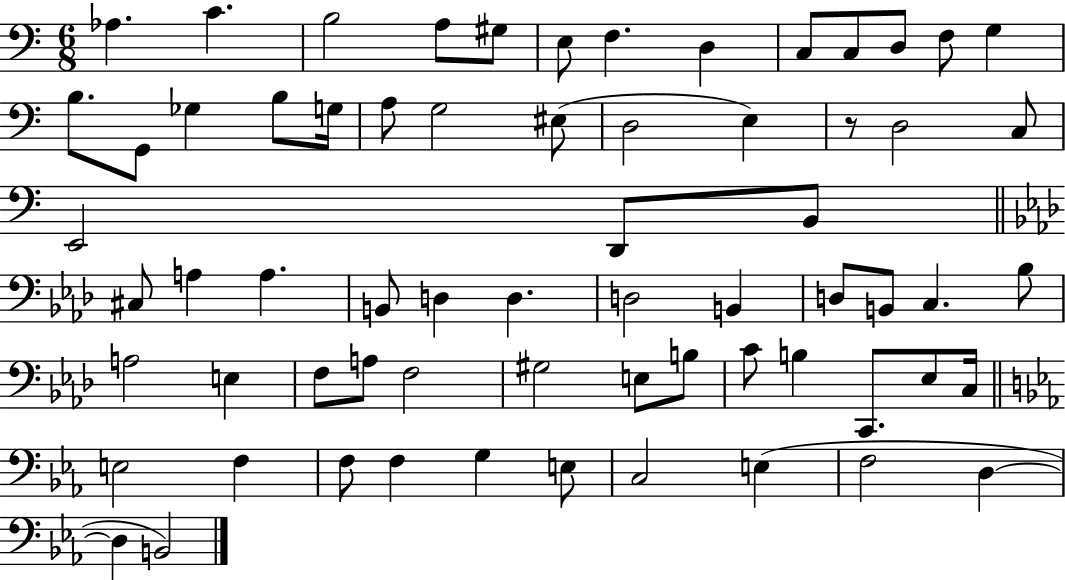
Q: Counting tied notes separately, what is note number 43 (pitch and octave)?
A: F3